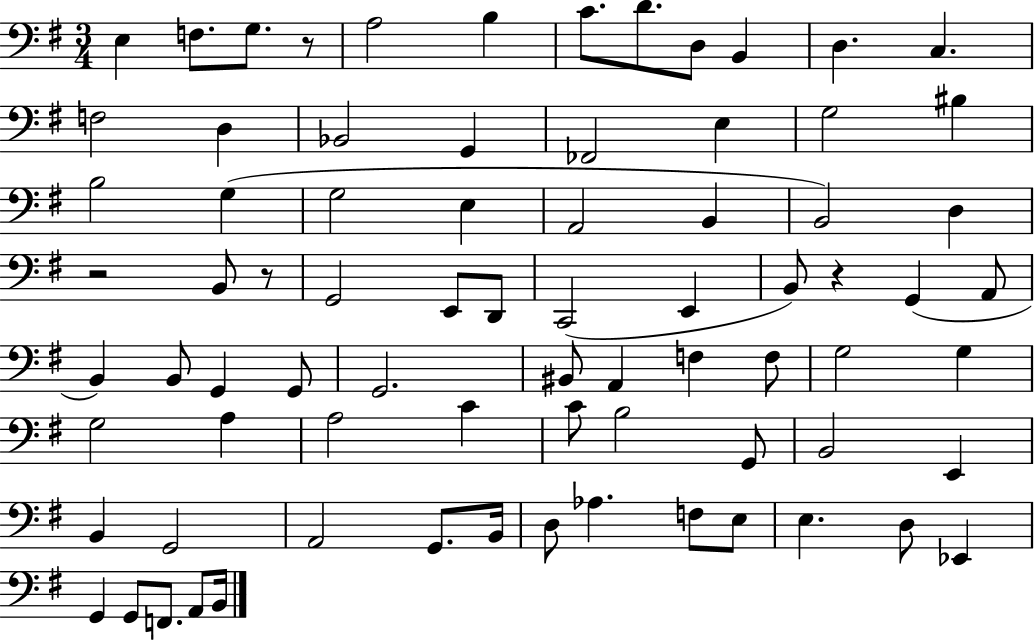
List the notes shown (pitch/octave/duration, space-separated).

E3/q F3/e. G3/e. R/e A3/h B3/q C4/e. D4/e. D3/e B2/q D3/q. C3/q. F3/h D3/q Bb2/h G2/q Fb2/h E3/q G3/h B#3/q B3/h G3/q G3/h E3/q A2/h B2/q B2/h D3/q R/h B2/e R/e G2/h E2/e D2/e C2/h E2/q B2/e R/q G2/q A2/e B2/q B2/e G2/q G2/e G2/h. B#2/e A2/q F3/q F3/e G3/h G3/q G3/h A3/q A3/h C4/q C4/e B3/h G2/e B2/h E2/q B2/q G2/h A2/h G2/e. B2/s D3/e Ab3/q. F3/e E3/e E3/q. D3/e Eb2/q G2/q G2/e F2/e. A2/e B2/s